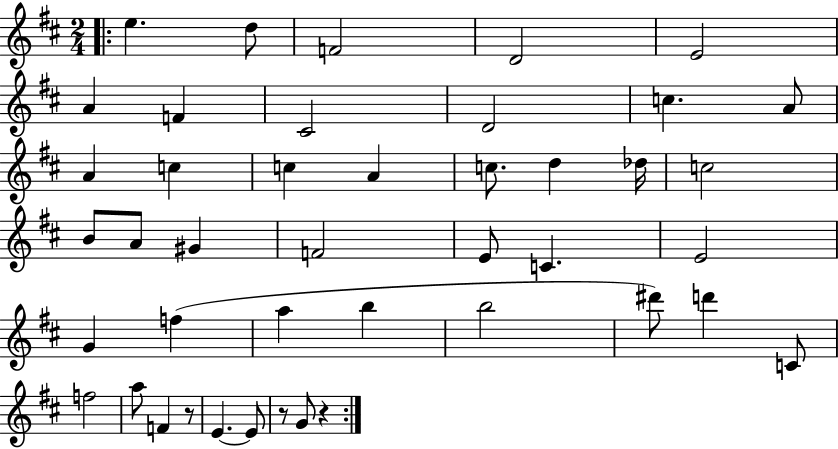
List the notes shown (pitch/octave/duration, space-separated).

E5/q. D5/e F4/h D4/h E4/h A4/q F4/q C#4/h D4/h C5/q. A4/e A4/q C5/q C5/q A4/q C5/e. D5/q Db5/s C5/h B4/e A4/e G#4/q F4/h E4/e C4/q. E4/h G4/q F5/q A5/q B5/q B5/h D#6/e D6/q C4/e F5/h A5/e F4/q R/e E4/q. E4/e R/e G4/e R/q